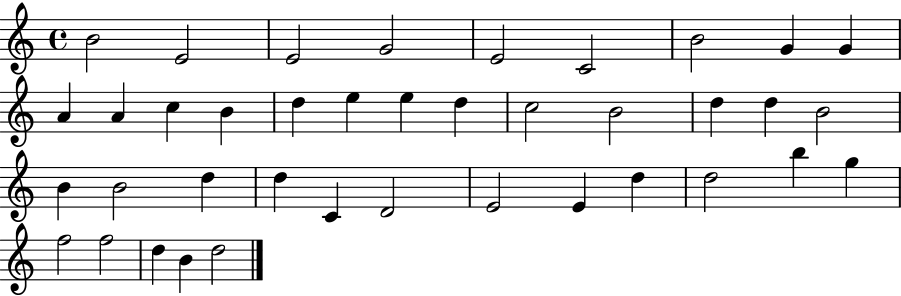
B4/h E4/h E4/h G4/h E4/h C4/h B4/h G4/q G4/q A4/q A4/q C5/q B4/q D5/q E5/q E5/q D5/q C5/h B4/h D5/q D5/q B4/h B4/q B4/h D5/q D5/q C4/q D4/h E4/h E4/q D5/q D5/h B5/q G5/q F5/h F5/h D5/q B4/q D5/h